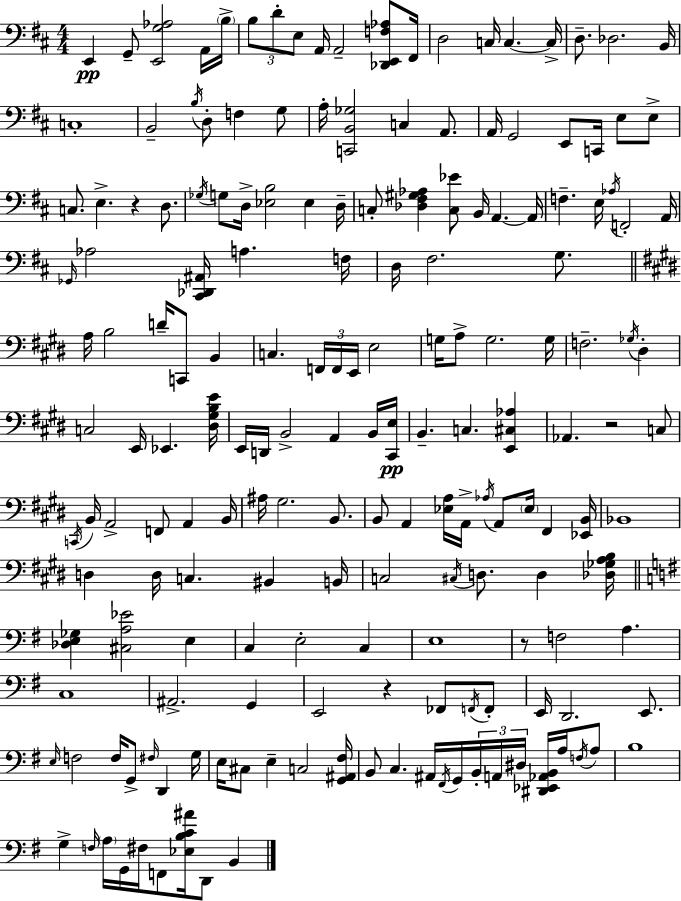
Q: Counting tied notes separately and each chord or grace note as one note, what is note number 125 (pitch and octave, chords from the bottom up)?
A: [Db3,E3,Gb3]